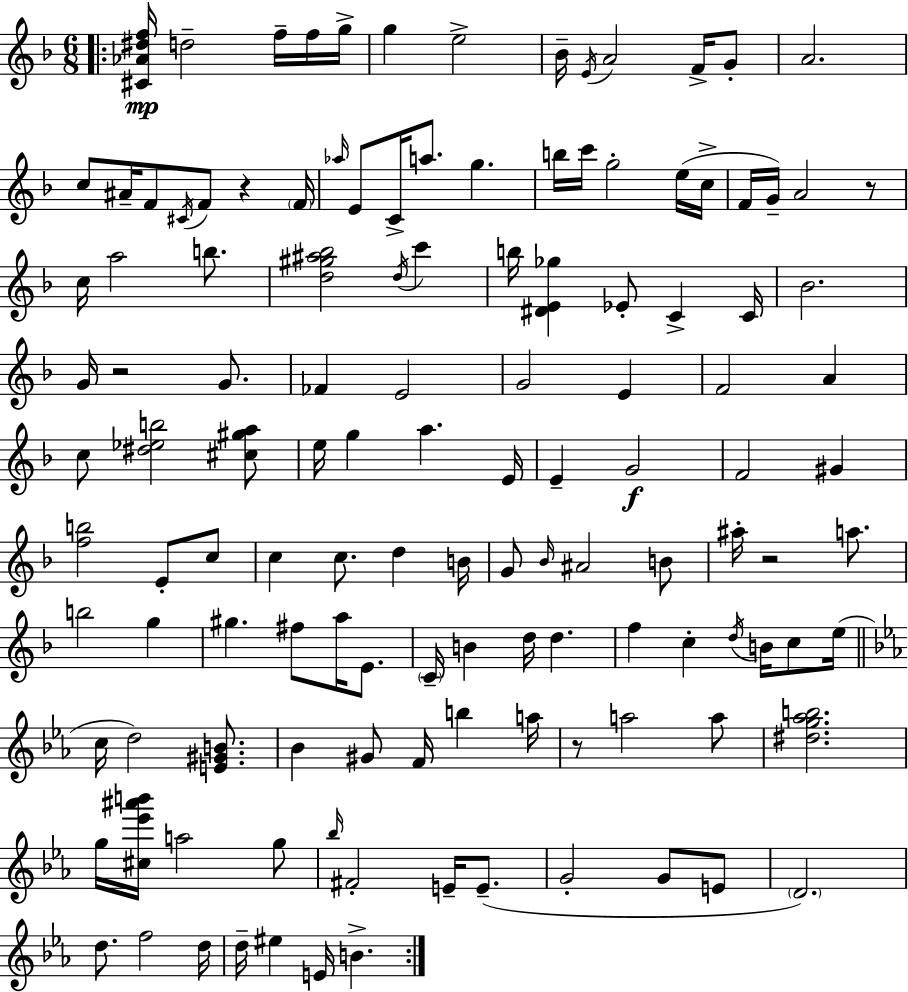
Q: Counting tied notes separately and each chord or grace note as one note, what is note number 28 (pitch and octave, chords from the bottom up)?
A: E5